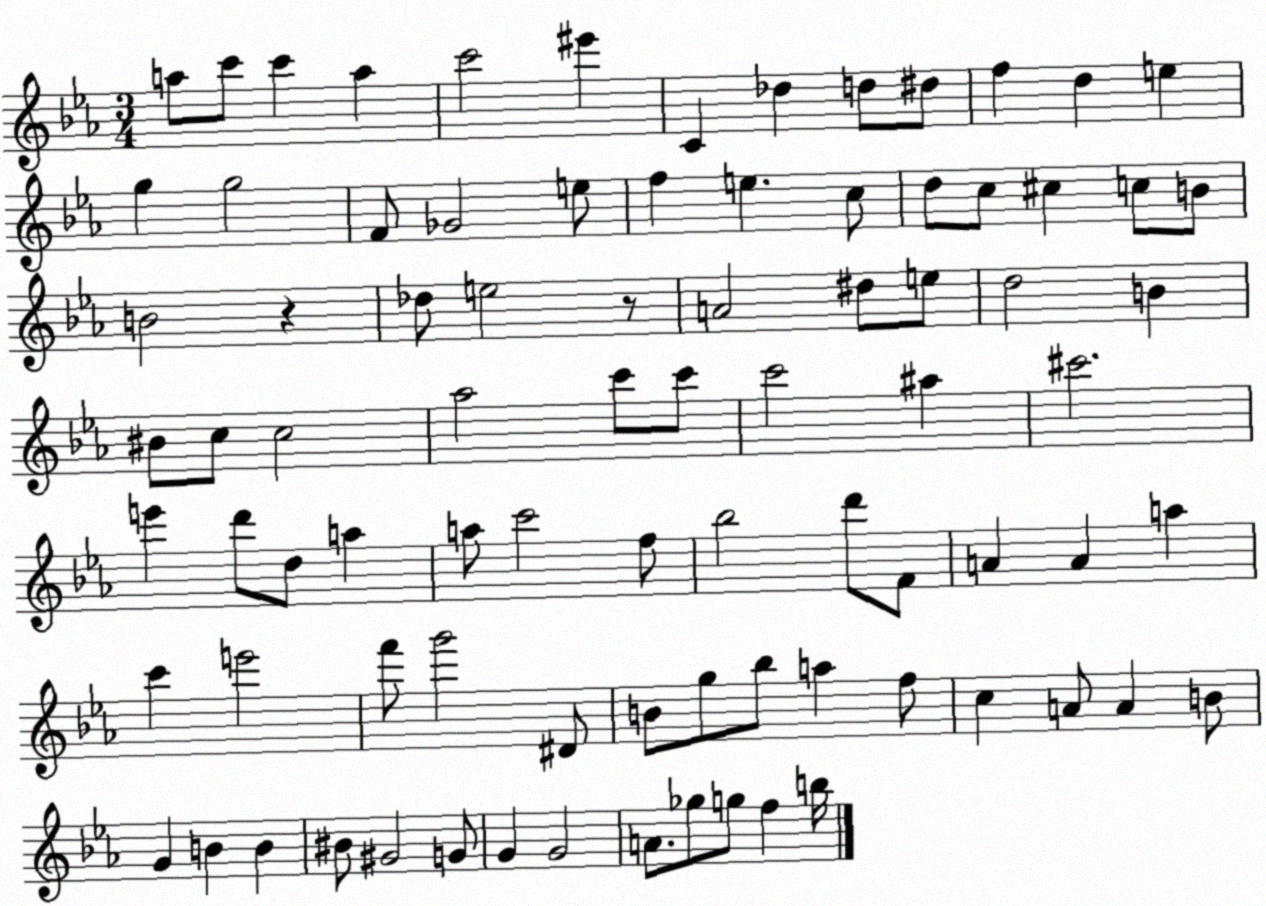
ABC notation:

X:1
T:
M:3/4
L:1/8
K:Eb
=a c' c'2 =a2 | c'4 ^e'2 | C2 _d2 =d ^d | f2 d2 =e2 |
g2 g4 | F _G4 =e | f2 =e3 c | d c ^c2 =c =B |
=B4 z2 | _d =e4 z | =A4 ^d =e | d4 =B2 |
^B c c4 | a4 c' c' | c'4 ^a2 | ^c'6 |
=e'2 d' d =a2 | =a c'4 f | b4 d' F | =A2 =A2 =a2 |
c'2 =e'4 | f' g'4 ^D | =B g _b =a2 f | c2 =A =A2 =B |
G2 =B2 =B2 | ^B ^G4 =G | G2 G4 | =A3/2 _g =g f2 =b/2 |]